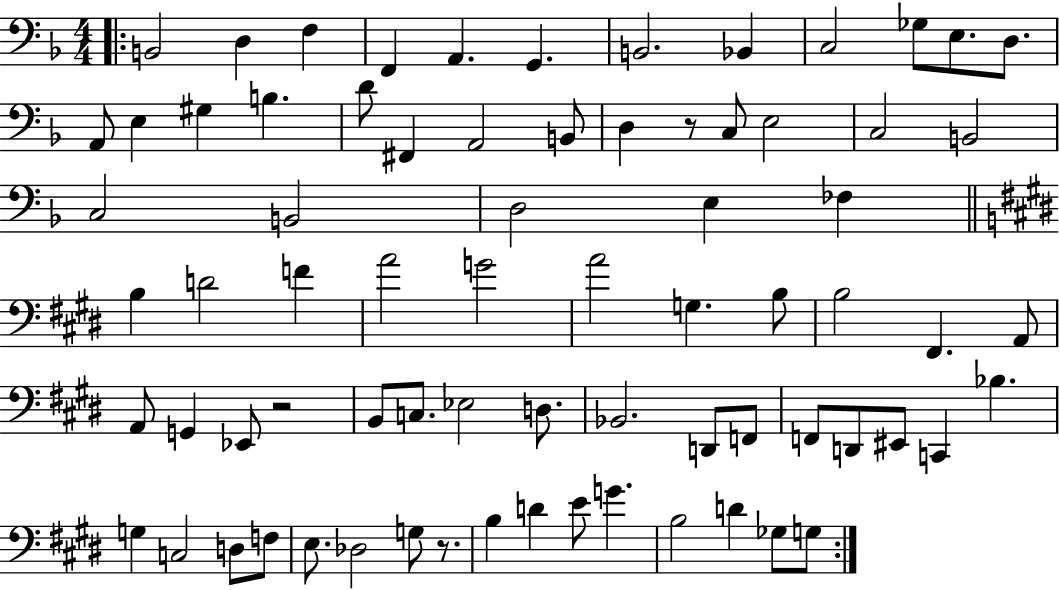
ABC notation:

X:1
T:
M:4/4
L:1/8
K:F clef=bass
|: =B,,4 D,2 F,2 | F,,2 A,,3 G,,3 | =B,,6 _B,,2 | C,4 _G, E,3/2 D,3/2 |
A,, E,2 ^G,2 =B,3 | D ^F,,2 A,,4 =B,, | D,2 z C, E,4 | C,4 =B,,4 |
C,4 =B,,4 | D,4 E,2 _F,2 ||
K:E clef=bass
B,2 =D4 =F2 | A4 =G4 | A4 =G,3 B, | B,4 F,,3 A,, |
A,, =G,,2 _E,, z4 | B,, =C,3/2 _E,4 =D,3/2 | _B,,6 =D,, =F,, | =F,, =D,, ^E,, =C,,2 _B,3 |
=G,2 =C,4 =D, =F, | E,3/2 _D,4 =G, z3/2 | B,2 =D2 E =G3 | B,4 =D2 _G, =G, :|